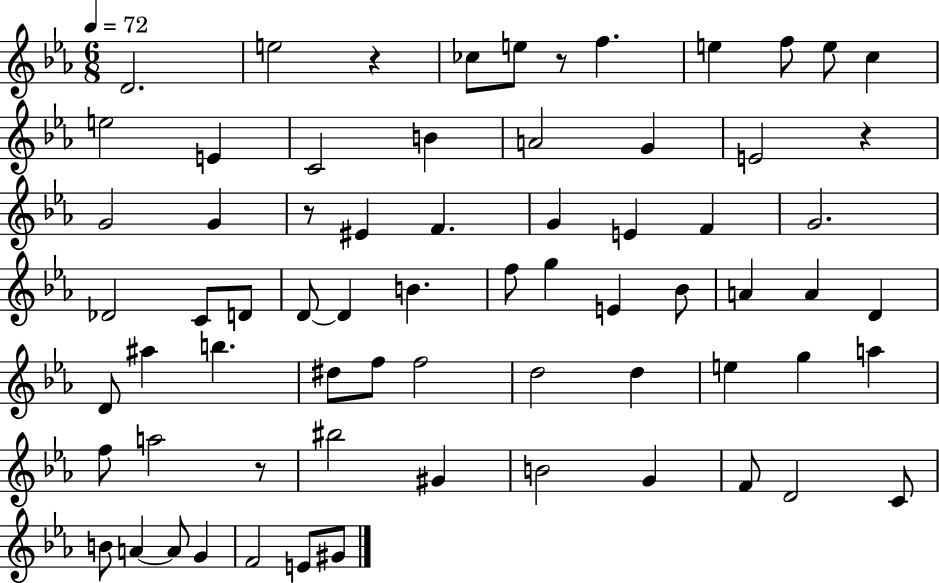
D4/h. E5/h R/q Cb5/e E5/e R/e F5/q. E5/q F5/e E5/e C5/q E5/h E4/q C4/h B4/q A4/h G4/q E4/h R/q G4/h G4/q R/e E#4/q F4/q. G4/q E4/q F4/q G4/h. Db4/h C4/e D4/e D4/e D4/q B4/q. F5/e G5/q E4/q Bb4/e A4/q A4/q D4/q D4/e A#5/q B5/q. D#5/e F5/e F5/h D5/h D5/q E5/q G5/q A5/q F5/e A5/h R/e B#5/h G#4/q B4/h G4/q F4/e D4/h C4/e B4/e A4/q A4/e G4/q F4/h E4/e G#4/e